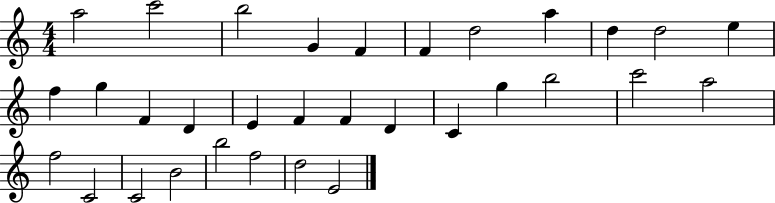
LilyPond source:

{
  \clef treble
  \numericTimeSignature
  \time 4/4
  \key c \major
  a''2 c'''2 | b''2 g'4 f'4 | f'4 d''2 a''4 | d''4 d''2 e''4 | \break f''4 g''4 f'4 d'4 | e'4 f'4 f'4 d'4 | c'4 g''4 b''2 | c'''2 a''2 | \break f''2 c'2 | c'2 b'2 | b''2 f''2 | d''2 e'2 | \break \bar "|."
}